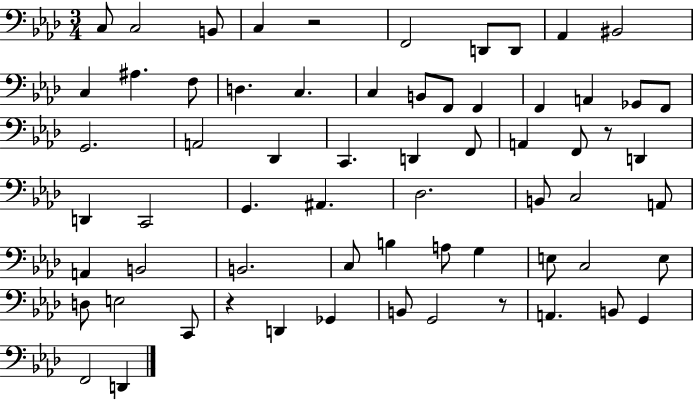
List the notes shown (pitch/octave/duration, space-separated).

C3/e C3/h B2/e C3/q R/h F2/h D2/e D2/e Ab2/q B#2/h C3/q A#3/q. F3/e D3/q. C3/q. C3/q B2/e F2/e F2/q F2/q A2/q Gb2/e F2/e G2/h. A2/h Db2/q C2/q. D2/q F2/e A2/q F2/e R/e D2/q D2/q C2/h G2/q. A#2/q. Db3/h. B2/e C3/h A2/e A2/q B2/h B2/h. C3/e B3/q A3/e G3/q E3/e C3/h E3/e D3/e E3/h C2/e R/q D2/q Gb2/q B2/e G2/h R/e A2/q. B2/e G2/q F2/h D2/q